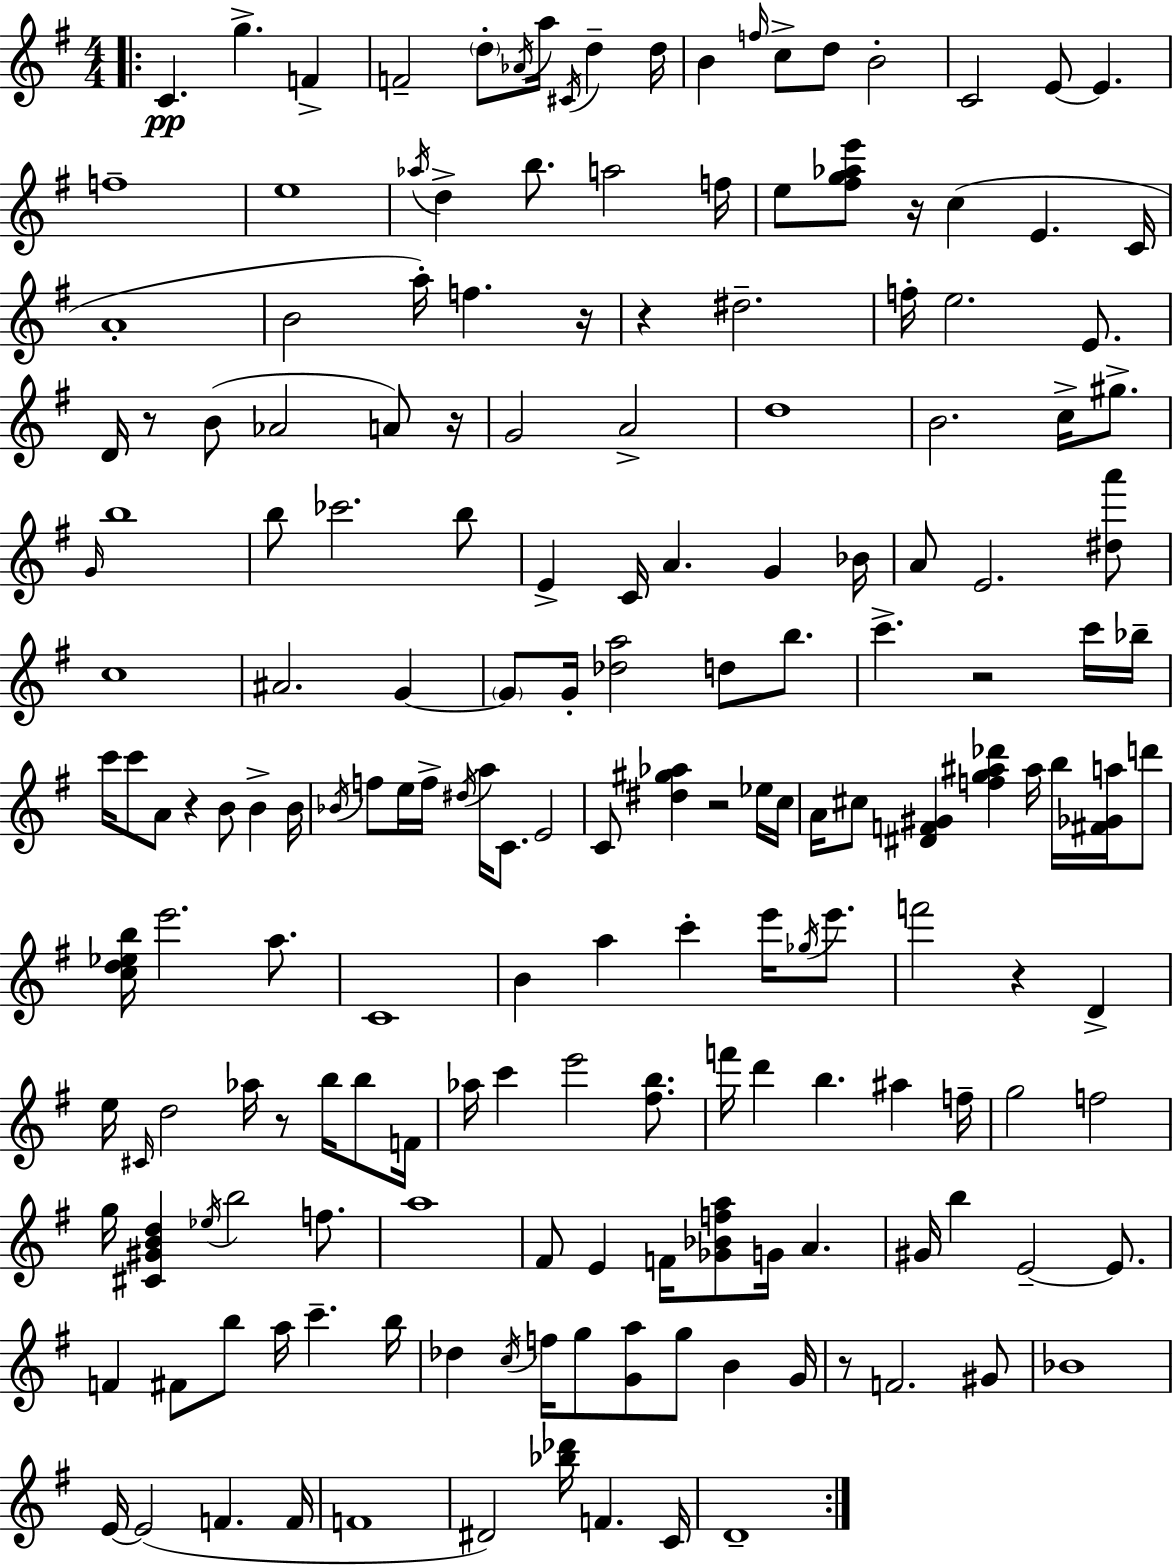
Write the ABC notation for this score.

X:1
T:
M:4/4
L:1/8
K:Em
|: !pp!C3 !accent!g3 !accent!=F2 | !tenuto!=F4 .d {/_A/2} =a/2 {/^C/2} !tenuto!d2 d/2 | B2 {=f/2} !accent!c d .B4 | C4 E- E3 |
!tenuto!=f8 | e8 | {/_a/2} !accent!d2 b3/2 =a4 =f/2 | e [fg_ae'] z/2 (c2 E3 C/2 |
.A8 | B4 .a/2) =f3 z/2 | z2 !tenuto!^d6 | .=f/2 e6 E3/2 |
D/2 z (B _A4 =A) z/2 | G4 !accent!A4 | d8 | B6 !accent!c/2 !accent!^g3/2 |
{G/2} b8 | b _c'6 b | !accent!E2 C/2 A3 G2 _B/2 | A E6 [^da'] |
c8 | ^A6 G2- | G .G/2 [_da]4 =d b3/2 | !accent!c'3 z4 c'/2 !tenuto!_b/2 |
c'/2 c' A z2 B !accent!B2 B/2 | {/_B/2} =f e/2 !accent!=f/2 {/^d/2} a/2 C3/2 E4 | C [^d^g_a]2 z4 _e/2 c/2 | A/2 ^c [^D=F^G]2 [=f=g^a_d']2 ^a/2 b/2 [^F_G=a]/2 =d' |
[cd_eb]/2 =e'6 a3/2 | C8 | B2 a2 .c'2 e'/2 {/_g/2} e'3/2 | =f'4 z2 !accent!D2 |
e/2 {^C/2} d4 _a/2 z b/2 b =F/2 | _a/2 c'2 e'4 [fb]3/2 | =f'/2 d'2 b3 ^a2 !tenuto!=f/2 | g4 =f4 |
g/2 [^C^GBd]2 {/_e/2} b4 =f3/2 | a8 | F E2 =F/2 [_G_B=fa] =G/2 A3 | ^G/2 b2 !tenuto!E4- E3/2 |
=F2 ^F b a/2 !tenuto!c'3 b/2 | _d2 {/c/2} =f/2 g [Ga] g B2 G/2 | z =F6 ^G | _B8 |
E/2- (E4 =F3 =F/2 | =F8 | ^D4) [_b_d']/2 =F3 C/2 | !tenuto!D8 :|